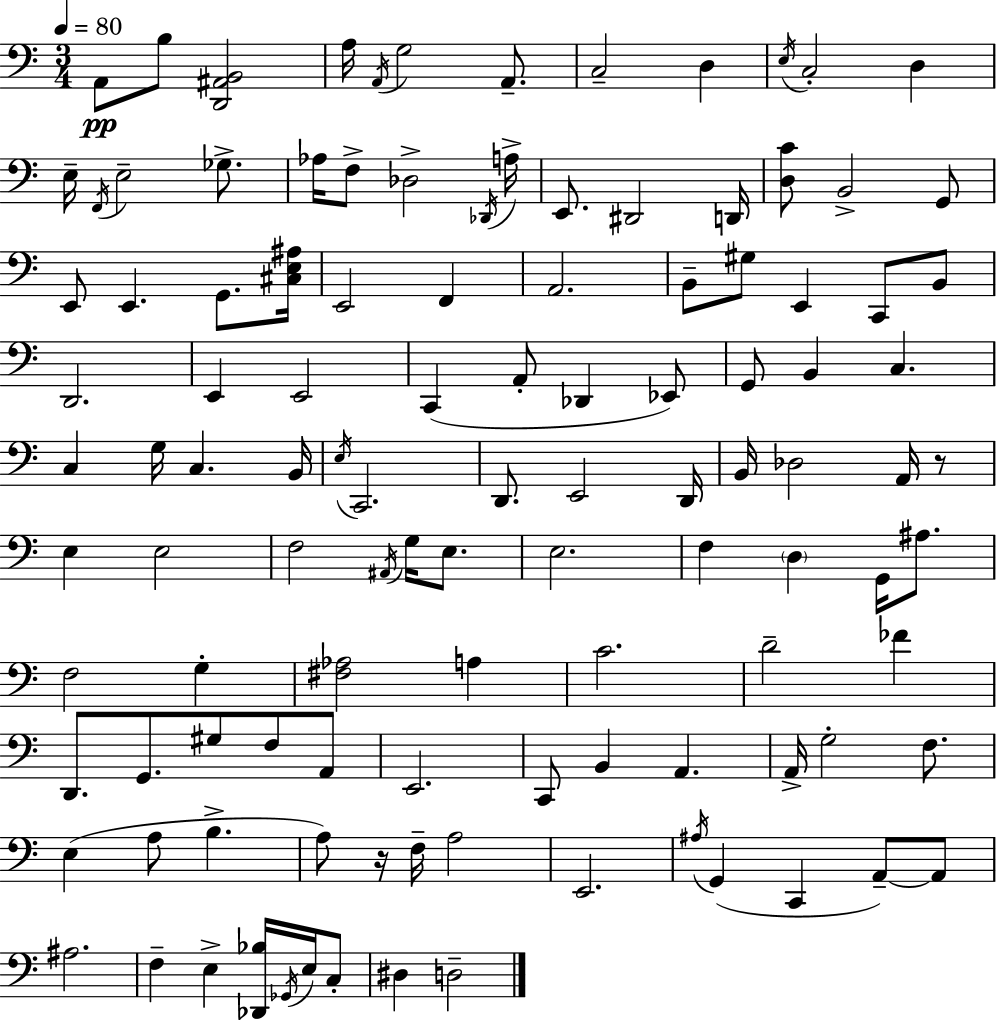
A2/e B3/e [D2,A#2,B2]/h A3/s {A2/s} G3/h A2/e. C3/h D3/q {E3/s} C3/h D3/q E3/s {F2/s} E3/h Gb3/e. Ab3/s F3/e Db3/h {Db2/s} A3/s E2/e. D#2/h D2/s [D3,C4]/e B2/h G2/e E2/e E2/q. G2/e. [C#3,E3,A#3]/s E2/h F2/q A2/h. B2/e G#3/e E2/q C2/e B2/e D2/h. E2/q E2/h C2/q A2/e Db2/q Eb2/e G2/e B2/q C3/q. C3/q G3/s C3/q. B2/s {E3/s} C2/h. D2/e. E2/h D2/s B2/s Db3/h A2/s R/e E3/q E3/h F3/h {A#2/s} G3/s E3/e. E3/h. F3/q D3/q G2/s A#3/e. F3/h G3/q [F#3,Ab3]/h A3/q C4/h. D4/h Fb4/q D2/e. G2/e. G#3/e F3/e A2/e E2/h. C2/e B2/q A2/q. A2/s G3/h F3/e. E3/q A3/e B3/q. A3/e R/s F3/s A3/h E2/h. {A#3/s} G2/q C2/q A2/e A2/e A#3/h. F3/q E3/q [Db2,Bb3]/s {Gb2/s} E3/s C3/e D#3/q D3/h